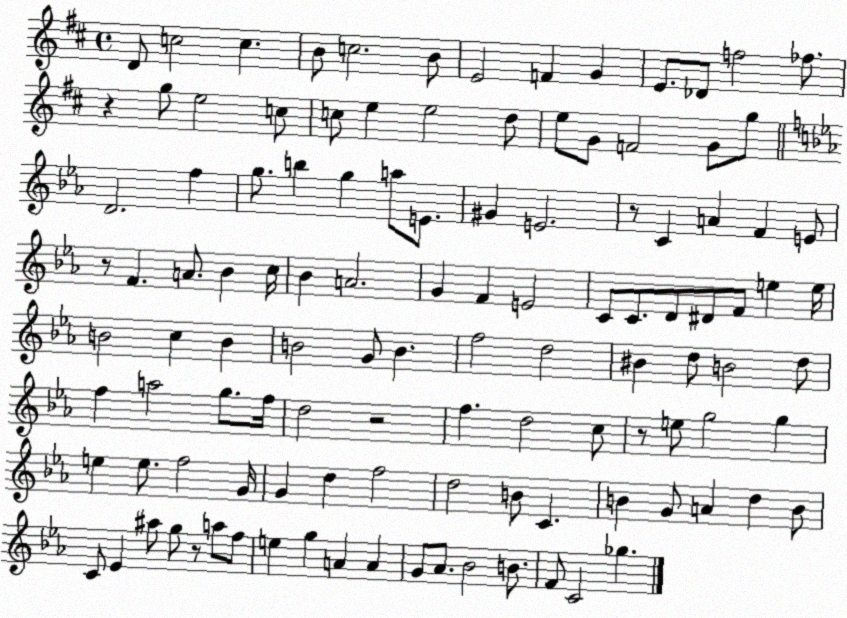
X:1
T:
M:C
L:1/8
K:D
D =c4 =c3 | B =c6 B | E4 =F2 G2 | E3/2 _D =f4 _f3/2 |
z2 g e4 =c | =c e2 e4 d | e G =F4 G g ||
K:Cm
D6 f2 | g3/2 =b2 g2 =a =E3/2 | ^G2 =E6 | z C2 =A2 F2 =E |
z F3 =A3/2 B2 c/2 | B2 =A6 | G2 F2 =E4 | C C3/2 D ^D F =e2 =e/2 |
=B4 c2 =B2 | =B4 G =B3 | f4 d4 | ^B2 d =B4 d |
f2 =a4 g3/2 f/2 | d4 z4 | f3 d4 c | z =e g4 g2 |
=e2 =e3/2 f4 G/2 | G2 d2 f4 | d4 =B C3 | =B2 G =A2 d2 =B |
C E2 ^a g z =a f | =e2 g2 =A2 =A2 | G A3/2 B4 =B3/2 | F C4 _g3 |]